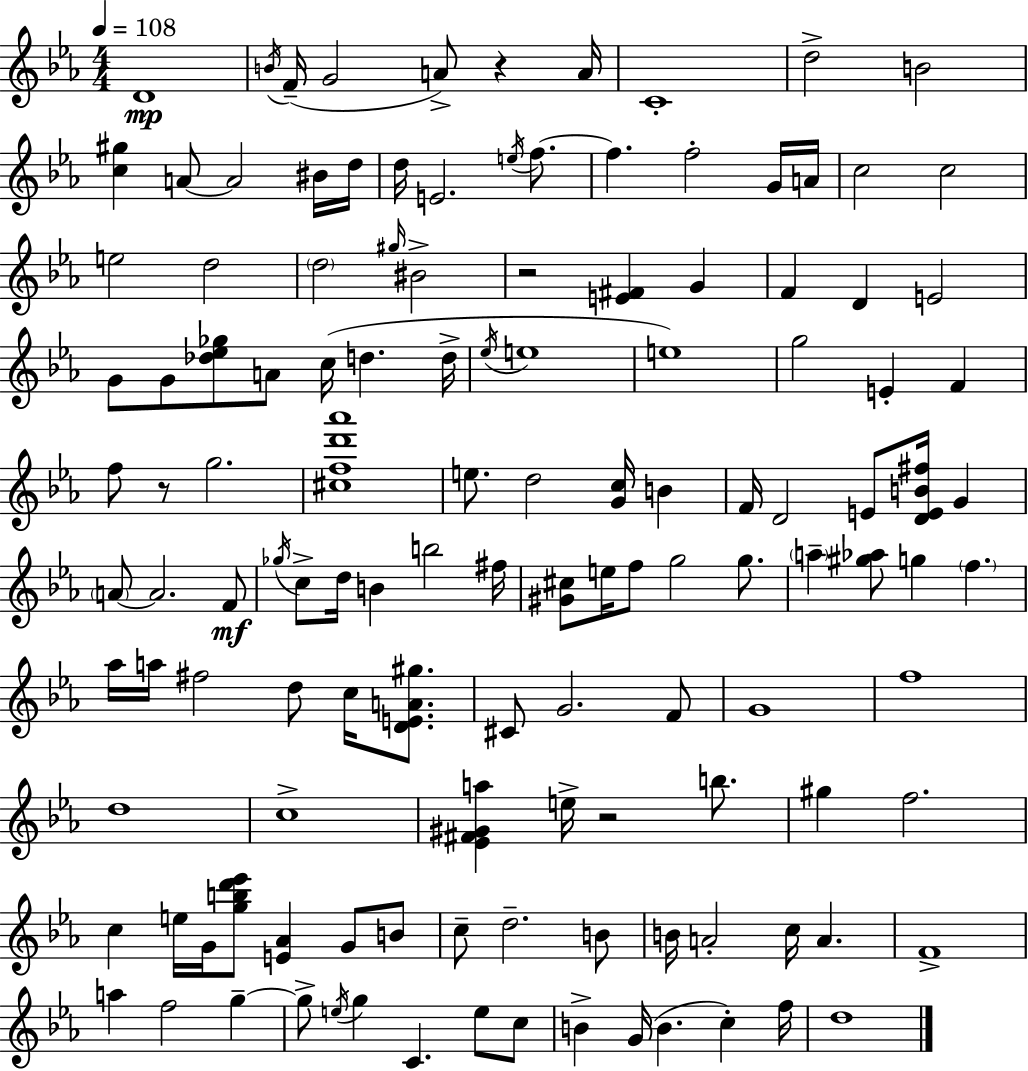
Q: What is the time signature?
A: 4/4